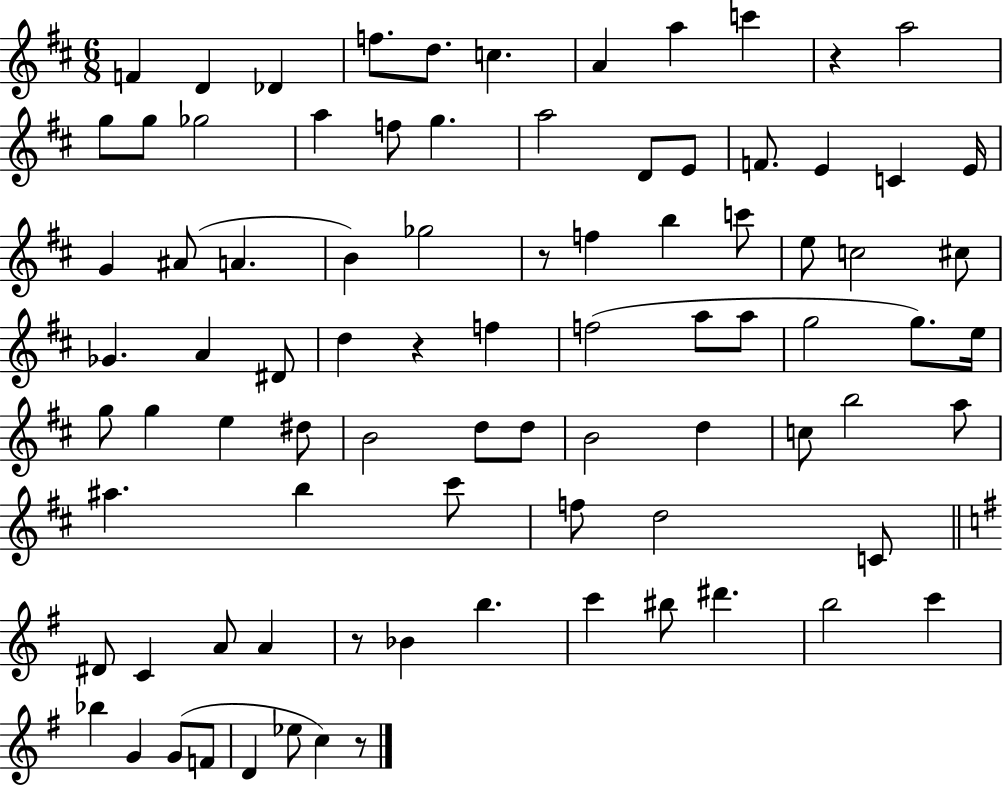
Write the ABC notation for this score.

X:1
T:
M:6/8
L:1/8
K:D
=F2 D2 _D2 | =f3/2 d3/2 =c3 | A2 a2 =c'2 | z2 a4 |
g g _g4 | a2 =f g3 | a4 D E | =F3/2 E2 =C2 E/2 |
G2 (^A =A3 | B2) _g4 | z =f2 b2 =c' | e =c4 ^c |
_G3 A2 ^D | d2 z2 =f2 | (=f4 a a | g4 g3/2) e/2 |
g g2 e2 ^d | B4 d d | B4 d2 | =c b4 a |
^a3 b2 c' | =f d4 =C ||
K:G
^D C2 A A2 | z _B2 =b3 | c'2 ^b ^d'3 | b4 c'2 |
_b2 G2 (G =F | D2 _e c2) z |]